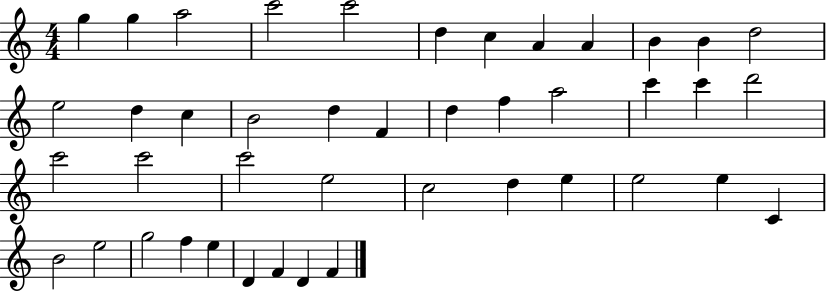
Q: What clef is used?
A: treble